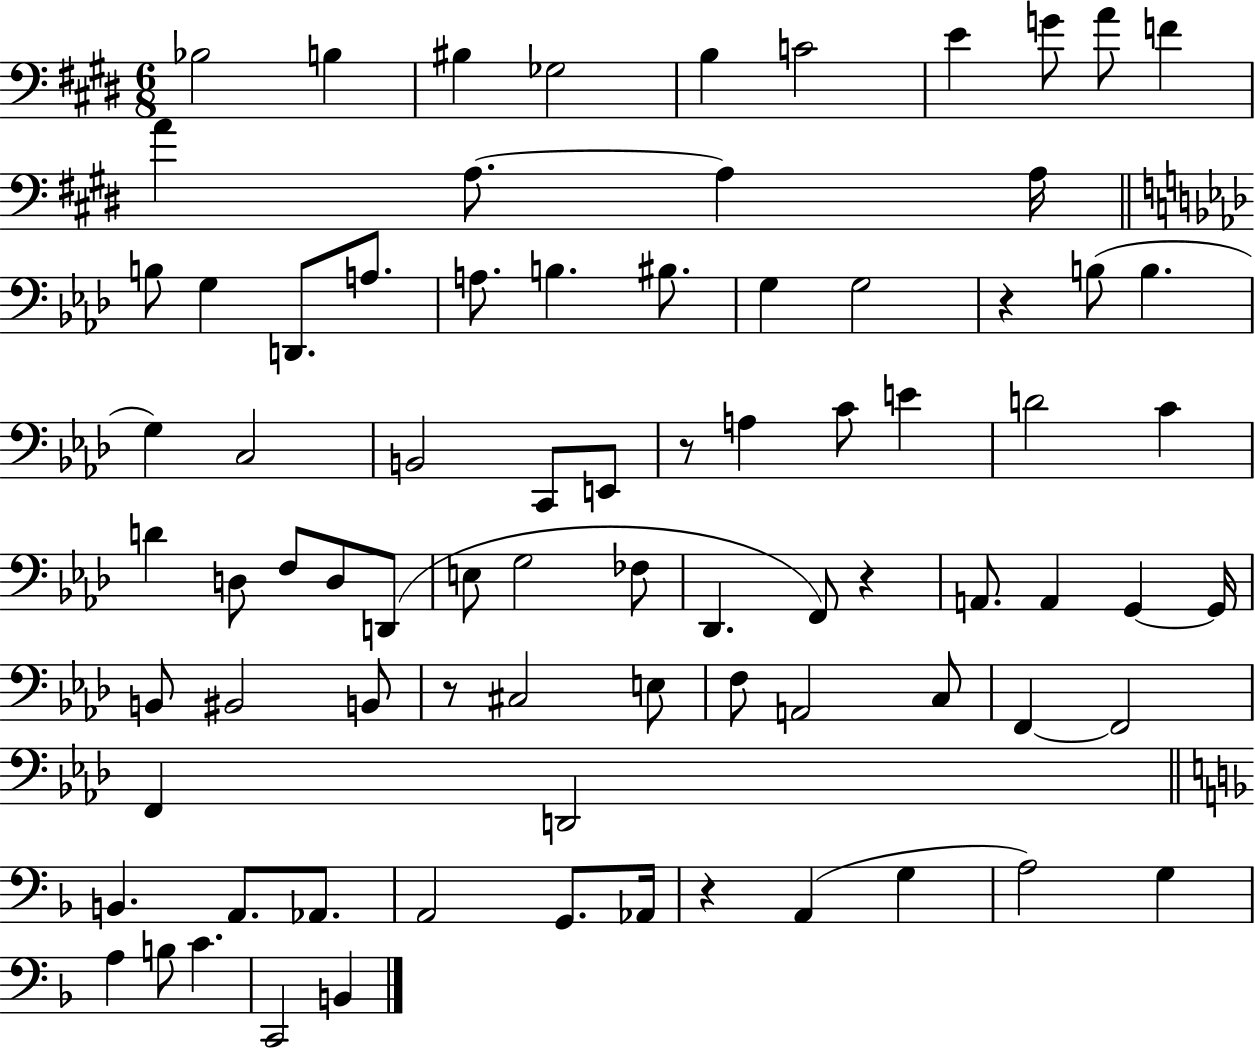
Bb3/h B3/q B#3/q Gb3/h B3/q C4/h E4/q G4/e A4/e F4/q A4/q A3/e. A3/q A3/s B3/e G3/q D2/e. A3/e. A3/e. B3/q. B#3/e. G3/q G3/h R/q B3/e B3/q. G3/q C3/h B2/h C2/e E2/e R/e A3/q C4/e E4/q D4/h C4/q D4/q D3/e F3/e D3/e D2/e E3/e G3/h Fb3/e Db2/q. F2/e R/q A2/e. A2/q G2/q G2/s B2/e B#2/h B2/e R/e C#3/h E3/e F3/e A2/h C3/e F2/q F2/h F2/q D2/h B2/q. A2/e. Ab2/e. A2/h G2/e. Ab2/s R/q A2/q G3/q A3/h G3/q A3/q B3/e C4/q. C2/h B2/q